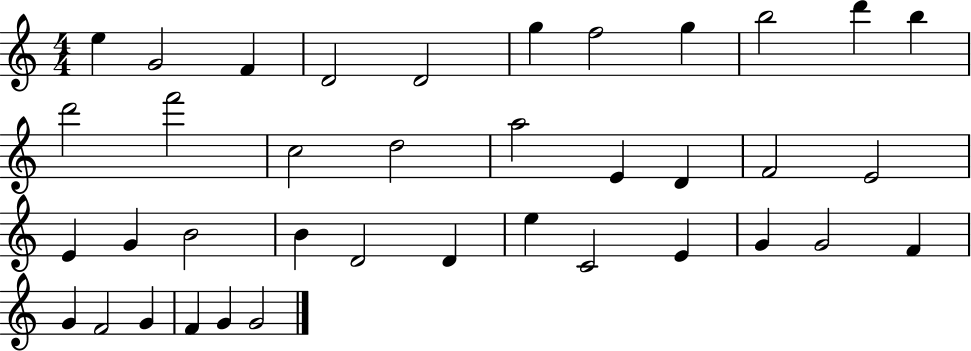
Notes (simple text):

E5/q G4/h F4/q D4/h D4/h G5/q F5/h G5/q B5/h D6/q B5/q D6/h F6/h C5/h D5/h A5/h E4/q D4/q F4/h E4/h E4/q G4/q B4/h B4/q D4/h D4/q E5/q C4/h E4/q G4/q G4/h F4/q G4/q F4/h G4/q F4/q G4/q G4/h